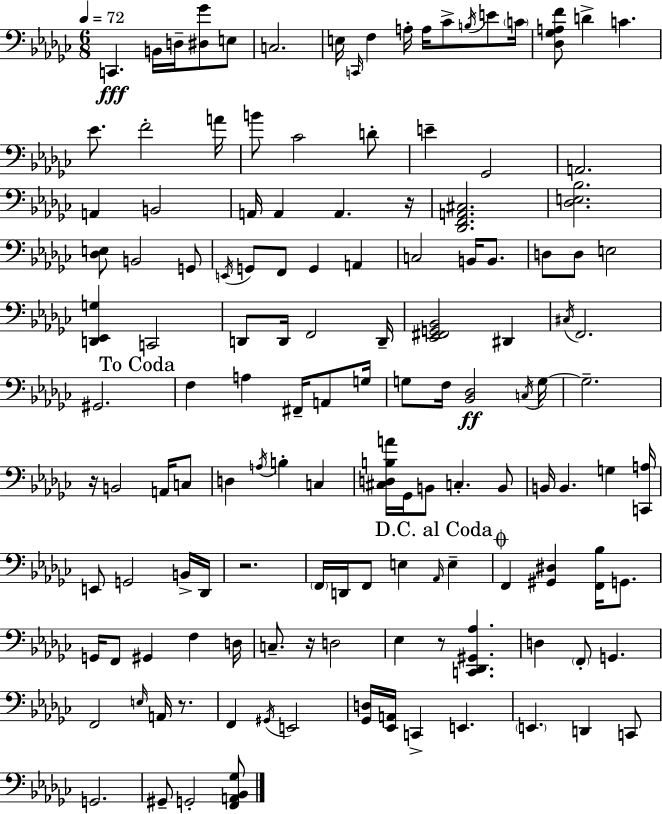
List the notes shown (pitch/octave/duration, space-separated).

C2/q. B2/s D3/s [D#3,Gb4]/e E3/e C3/h. E3/s {C2/s} F3/q A3/s A3/s Cb4/e {B3/s} E4/e C4/s [Db3,Gb3,A3,F4]/e D4/q C4/q. Eb4/e. F4/h A4/s B4/e Cb4/h D4/e E4/q Gb2/h A2/h. A2/q B2/h A2/s A2/q A2/q. R/s [Db2,F2,A2,C#3]/h. [Db3,E3,Bb3]/h. [Db3,E3]/e B2/h G2/e {E2/s} G2/e F2/e G2/q A2/q C3/h B2/s B2/e. D3/e D3/e E3/h [D2,Eb2,G3]/q C2/h D2/e D2/s F2/h D2/s [Eb2,F#2,G2,Bb2]/h D#2/q {C#3/s} F2/h. G#2/h. F3/q A3/q F#2/s A2/e G3/s G3/e F3/s [Bb2,Db3]/h {C3/s} G3/s G3/h. R/s B2/h A2/s C3/e D3/q {A3/s} B3/q C3/q [C#3,D3,B3,A4]/s Gb2/s B2/e C3/q. B2/e B2/s B2/q. G3/q [C2,A3]/s E2/e G2/h B2/s Db2/s R/h. F2/s D2/s F2/e E3/q {Ab2/s} E3/q F2/q [G#2,D#3]/q [F2,Bb3]/s G2/e. G2/s F2/e G#2/q F3/q D3/s C3/e. R/s D3/h Eb3/q R/e [C2,Db2,G#2,Ab3]/q. D3/q F2/e G2/q. F2/h {E3/s} A2/s R/e. F2/q {G#2/s} E2/h [Gb2,D3]/s [Eb2,A2]/s C2/q E2/q. E2/q. D2/q C2/e G2/h. G#2/e G2/h [F2,A2,Bb2,Gb3]/e